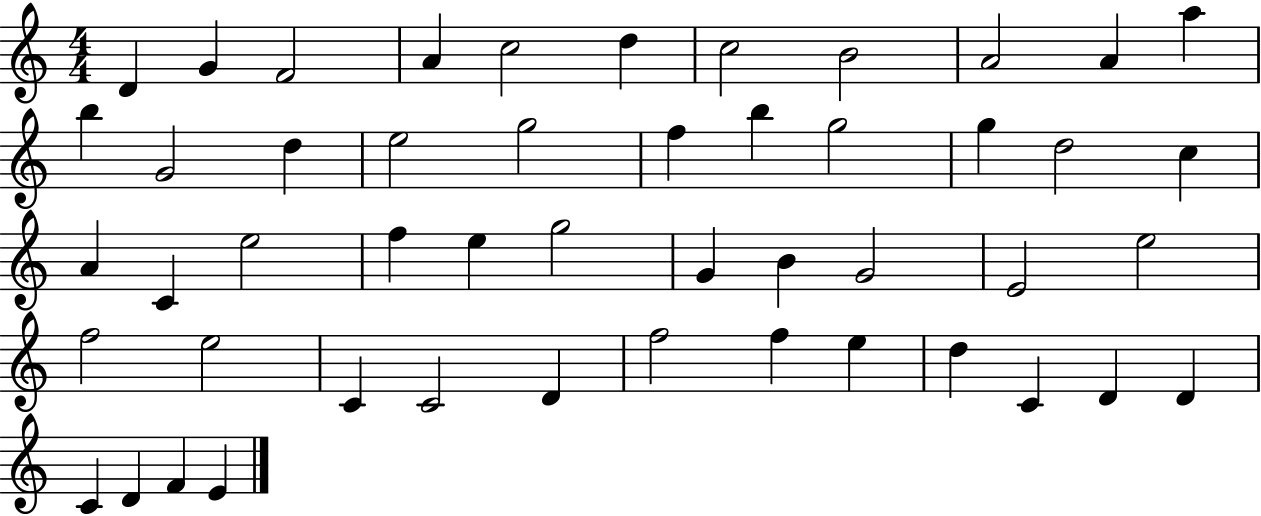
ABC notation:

X:1
T:
M:4/4
L:1/8
K:C
D2 G2 F4 | A2 c4 d2 | c4 B4 | A4 A2 a2 |
b2 G4 d2 | e4 g4 | f2 b2 g4 | g2 d4 c2 |
A2 C2 e4 | f2 e2 g4 | G2 B2 G4 | E4 e4 |
f4 e4 | C2 C4 D2 | f4 f2 e2 | d2 C2 D2 D2 |
C2 D2 F2 E2 |]